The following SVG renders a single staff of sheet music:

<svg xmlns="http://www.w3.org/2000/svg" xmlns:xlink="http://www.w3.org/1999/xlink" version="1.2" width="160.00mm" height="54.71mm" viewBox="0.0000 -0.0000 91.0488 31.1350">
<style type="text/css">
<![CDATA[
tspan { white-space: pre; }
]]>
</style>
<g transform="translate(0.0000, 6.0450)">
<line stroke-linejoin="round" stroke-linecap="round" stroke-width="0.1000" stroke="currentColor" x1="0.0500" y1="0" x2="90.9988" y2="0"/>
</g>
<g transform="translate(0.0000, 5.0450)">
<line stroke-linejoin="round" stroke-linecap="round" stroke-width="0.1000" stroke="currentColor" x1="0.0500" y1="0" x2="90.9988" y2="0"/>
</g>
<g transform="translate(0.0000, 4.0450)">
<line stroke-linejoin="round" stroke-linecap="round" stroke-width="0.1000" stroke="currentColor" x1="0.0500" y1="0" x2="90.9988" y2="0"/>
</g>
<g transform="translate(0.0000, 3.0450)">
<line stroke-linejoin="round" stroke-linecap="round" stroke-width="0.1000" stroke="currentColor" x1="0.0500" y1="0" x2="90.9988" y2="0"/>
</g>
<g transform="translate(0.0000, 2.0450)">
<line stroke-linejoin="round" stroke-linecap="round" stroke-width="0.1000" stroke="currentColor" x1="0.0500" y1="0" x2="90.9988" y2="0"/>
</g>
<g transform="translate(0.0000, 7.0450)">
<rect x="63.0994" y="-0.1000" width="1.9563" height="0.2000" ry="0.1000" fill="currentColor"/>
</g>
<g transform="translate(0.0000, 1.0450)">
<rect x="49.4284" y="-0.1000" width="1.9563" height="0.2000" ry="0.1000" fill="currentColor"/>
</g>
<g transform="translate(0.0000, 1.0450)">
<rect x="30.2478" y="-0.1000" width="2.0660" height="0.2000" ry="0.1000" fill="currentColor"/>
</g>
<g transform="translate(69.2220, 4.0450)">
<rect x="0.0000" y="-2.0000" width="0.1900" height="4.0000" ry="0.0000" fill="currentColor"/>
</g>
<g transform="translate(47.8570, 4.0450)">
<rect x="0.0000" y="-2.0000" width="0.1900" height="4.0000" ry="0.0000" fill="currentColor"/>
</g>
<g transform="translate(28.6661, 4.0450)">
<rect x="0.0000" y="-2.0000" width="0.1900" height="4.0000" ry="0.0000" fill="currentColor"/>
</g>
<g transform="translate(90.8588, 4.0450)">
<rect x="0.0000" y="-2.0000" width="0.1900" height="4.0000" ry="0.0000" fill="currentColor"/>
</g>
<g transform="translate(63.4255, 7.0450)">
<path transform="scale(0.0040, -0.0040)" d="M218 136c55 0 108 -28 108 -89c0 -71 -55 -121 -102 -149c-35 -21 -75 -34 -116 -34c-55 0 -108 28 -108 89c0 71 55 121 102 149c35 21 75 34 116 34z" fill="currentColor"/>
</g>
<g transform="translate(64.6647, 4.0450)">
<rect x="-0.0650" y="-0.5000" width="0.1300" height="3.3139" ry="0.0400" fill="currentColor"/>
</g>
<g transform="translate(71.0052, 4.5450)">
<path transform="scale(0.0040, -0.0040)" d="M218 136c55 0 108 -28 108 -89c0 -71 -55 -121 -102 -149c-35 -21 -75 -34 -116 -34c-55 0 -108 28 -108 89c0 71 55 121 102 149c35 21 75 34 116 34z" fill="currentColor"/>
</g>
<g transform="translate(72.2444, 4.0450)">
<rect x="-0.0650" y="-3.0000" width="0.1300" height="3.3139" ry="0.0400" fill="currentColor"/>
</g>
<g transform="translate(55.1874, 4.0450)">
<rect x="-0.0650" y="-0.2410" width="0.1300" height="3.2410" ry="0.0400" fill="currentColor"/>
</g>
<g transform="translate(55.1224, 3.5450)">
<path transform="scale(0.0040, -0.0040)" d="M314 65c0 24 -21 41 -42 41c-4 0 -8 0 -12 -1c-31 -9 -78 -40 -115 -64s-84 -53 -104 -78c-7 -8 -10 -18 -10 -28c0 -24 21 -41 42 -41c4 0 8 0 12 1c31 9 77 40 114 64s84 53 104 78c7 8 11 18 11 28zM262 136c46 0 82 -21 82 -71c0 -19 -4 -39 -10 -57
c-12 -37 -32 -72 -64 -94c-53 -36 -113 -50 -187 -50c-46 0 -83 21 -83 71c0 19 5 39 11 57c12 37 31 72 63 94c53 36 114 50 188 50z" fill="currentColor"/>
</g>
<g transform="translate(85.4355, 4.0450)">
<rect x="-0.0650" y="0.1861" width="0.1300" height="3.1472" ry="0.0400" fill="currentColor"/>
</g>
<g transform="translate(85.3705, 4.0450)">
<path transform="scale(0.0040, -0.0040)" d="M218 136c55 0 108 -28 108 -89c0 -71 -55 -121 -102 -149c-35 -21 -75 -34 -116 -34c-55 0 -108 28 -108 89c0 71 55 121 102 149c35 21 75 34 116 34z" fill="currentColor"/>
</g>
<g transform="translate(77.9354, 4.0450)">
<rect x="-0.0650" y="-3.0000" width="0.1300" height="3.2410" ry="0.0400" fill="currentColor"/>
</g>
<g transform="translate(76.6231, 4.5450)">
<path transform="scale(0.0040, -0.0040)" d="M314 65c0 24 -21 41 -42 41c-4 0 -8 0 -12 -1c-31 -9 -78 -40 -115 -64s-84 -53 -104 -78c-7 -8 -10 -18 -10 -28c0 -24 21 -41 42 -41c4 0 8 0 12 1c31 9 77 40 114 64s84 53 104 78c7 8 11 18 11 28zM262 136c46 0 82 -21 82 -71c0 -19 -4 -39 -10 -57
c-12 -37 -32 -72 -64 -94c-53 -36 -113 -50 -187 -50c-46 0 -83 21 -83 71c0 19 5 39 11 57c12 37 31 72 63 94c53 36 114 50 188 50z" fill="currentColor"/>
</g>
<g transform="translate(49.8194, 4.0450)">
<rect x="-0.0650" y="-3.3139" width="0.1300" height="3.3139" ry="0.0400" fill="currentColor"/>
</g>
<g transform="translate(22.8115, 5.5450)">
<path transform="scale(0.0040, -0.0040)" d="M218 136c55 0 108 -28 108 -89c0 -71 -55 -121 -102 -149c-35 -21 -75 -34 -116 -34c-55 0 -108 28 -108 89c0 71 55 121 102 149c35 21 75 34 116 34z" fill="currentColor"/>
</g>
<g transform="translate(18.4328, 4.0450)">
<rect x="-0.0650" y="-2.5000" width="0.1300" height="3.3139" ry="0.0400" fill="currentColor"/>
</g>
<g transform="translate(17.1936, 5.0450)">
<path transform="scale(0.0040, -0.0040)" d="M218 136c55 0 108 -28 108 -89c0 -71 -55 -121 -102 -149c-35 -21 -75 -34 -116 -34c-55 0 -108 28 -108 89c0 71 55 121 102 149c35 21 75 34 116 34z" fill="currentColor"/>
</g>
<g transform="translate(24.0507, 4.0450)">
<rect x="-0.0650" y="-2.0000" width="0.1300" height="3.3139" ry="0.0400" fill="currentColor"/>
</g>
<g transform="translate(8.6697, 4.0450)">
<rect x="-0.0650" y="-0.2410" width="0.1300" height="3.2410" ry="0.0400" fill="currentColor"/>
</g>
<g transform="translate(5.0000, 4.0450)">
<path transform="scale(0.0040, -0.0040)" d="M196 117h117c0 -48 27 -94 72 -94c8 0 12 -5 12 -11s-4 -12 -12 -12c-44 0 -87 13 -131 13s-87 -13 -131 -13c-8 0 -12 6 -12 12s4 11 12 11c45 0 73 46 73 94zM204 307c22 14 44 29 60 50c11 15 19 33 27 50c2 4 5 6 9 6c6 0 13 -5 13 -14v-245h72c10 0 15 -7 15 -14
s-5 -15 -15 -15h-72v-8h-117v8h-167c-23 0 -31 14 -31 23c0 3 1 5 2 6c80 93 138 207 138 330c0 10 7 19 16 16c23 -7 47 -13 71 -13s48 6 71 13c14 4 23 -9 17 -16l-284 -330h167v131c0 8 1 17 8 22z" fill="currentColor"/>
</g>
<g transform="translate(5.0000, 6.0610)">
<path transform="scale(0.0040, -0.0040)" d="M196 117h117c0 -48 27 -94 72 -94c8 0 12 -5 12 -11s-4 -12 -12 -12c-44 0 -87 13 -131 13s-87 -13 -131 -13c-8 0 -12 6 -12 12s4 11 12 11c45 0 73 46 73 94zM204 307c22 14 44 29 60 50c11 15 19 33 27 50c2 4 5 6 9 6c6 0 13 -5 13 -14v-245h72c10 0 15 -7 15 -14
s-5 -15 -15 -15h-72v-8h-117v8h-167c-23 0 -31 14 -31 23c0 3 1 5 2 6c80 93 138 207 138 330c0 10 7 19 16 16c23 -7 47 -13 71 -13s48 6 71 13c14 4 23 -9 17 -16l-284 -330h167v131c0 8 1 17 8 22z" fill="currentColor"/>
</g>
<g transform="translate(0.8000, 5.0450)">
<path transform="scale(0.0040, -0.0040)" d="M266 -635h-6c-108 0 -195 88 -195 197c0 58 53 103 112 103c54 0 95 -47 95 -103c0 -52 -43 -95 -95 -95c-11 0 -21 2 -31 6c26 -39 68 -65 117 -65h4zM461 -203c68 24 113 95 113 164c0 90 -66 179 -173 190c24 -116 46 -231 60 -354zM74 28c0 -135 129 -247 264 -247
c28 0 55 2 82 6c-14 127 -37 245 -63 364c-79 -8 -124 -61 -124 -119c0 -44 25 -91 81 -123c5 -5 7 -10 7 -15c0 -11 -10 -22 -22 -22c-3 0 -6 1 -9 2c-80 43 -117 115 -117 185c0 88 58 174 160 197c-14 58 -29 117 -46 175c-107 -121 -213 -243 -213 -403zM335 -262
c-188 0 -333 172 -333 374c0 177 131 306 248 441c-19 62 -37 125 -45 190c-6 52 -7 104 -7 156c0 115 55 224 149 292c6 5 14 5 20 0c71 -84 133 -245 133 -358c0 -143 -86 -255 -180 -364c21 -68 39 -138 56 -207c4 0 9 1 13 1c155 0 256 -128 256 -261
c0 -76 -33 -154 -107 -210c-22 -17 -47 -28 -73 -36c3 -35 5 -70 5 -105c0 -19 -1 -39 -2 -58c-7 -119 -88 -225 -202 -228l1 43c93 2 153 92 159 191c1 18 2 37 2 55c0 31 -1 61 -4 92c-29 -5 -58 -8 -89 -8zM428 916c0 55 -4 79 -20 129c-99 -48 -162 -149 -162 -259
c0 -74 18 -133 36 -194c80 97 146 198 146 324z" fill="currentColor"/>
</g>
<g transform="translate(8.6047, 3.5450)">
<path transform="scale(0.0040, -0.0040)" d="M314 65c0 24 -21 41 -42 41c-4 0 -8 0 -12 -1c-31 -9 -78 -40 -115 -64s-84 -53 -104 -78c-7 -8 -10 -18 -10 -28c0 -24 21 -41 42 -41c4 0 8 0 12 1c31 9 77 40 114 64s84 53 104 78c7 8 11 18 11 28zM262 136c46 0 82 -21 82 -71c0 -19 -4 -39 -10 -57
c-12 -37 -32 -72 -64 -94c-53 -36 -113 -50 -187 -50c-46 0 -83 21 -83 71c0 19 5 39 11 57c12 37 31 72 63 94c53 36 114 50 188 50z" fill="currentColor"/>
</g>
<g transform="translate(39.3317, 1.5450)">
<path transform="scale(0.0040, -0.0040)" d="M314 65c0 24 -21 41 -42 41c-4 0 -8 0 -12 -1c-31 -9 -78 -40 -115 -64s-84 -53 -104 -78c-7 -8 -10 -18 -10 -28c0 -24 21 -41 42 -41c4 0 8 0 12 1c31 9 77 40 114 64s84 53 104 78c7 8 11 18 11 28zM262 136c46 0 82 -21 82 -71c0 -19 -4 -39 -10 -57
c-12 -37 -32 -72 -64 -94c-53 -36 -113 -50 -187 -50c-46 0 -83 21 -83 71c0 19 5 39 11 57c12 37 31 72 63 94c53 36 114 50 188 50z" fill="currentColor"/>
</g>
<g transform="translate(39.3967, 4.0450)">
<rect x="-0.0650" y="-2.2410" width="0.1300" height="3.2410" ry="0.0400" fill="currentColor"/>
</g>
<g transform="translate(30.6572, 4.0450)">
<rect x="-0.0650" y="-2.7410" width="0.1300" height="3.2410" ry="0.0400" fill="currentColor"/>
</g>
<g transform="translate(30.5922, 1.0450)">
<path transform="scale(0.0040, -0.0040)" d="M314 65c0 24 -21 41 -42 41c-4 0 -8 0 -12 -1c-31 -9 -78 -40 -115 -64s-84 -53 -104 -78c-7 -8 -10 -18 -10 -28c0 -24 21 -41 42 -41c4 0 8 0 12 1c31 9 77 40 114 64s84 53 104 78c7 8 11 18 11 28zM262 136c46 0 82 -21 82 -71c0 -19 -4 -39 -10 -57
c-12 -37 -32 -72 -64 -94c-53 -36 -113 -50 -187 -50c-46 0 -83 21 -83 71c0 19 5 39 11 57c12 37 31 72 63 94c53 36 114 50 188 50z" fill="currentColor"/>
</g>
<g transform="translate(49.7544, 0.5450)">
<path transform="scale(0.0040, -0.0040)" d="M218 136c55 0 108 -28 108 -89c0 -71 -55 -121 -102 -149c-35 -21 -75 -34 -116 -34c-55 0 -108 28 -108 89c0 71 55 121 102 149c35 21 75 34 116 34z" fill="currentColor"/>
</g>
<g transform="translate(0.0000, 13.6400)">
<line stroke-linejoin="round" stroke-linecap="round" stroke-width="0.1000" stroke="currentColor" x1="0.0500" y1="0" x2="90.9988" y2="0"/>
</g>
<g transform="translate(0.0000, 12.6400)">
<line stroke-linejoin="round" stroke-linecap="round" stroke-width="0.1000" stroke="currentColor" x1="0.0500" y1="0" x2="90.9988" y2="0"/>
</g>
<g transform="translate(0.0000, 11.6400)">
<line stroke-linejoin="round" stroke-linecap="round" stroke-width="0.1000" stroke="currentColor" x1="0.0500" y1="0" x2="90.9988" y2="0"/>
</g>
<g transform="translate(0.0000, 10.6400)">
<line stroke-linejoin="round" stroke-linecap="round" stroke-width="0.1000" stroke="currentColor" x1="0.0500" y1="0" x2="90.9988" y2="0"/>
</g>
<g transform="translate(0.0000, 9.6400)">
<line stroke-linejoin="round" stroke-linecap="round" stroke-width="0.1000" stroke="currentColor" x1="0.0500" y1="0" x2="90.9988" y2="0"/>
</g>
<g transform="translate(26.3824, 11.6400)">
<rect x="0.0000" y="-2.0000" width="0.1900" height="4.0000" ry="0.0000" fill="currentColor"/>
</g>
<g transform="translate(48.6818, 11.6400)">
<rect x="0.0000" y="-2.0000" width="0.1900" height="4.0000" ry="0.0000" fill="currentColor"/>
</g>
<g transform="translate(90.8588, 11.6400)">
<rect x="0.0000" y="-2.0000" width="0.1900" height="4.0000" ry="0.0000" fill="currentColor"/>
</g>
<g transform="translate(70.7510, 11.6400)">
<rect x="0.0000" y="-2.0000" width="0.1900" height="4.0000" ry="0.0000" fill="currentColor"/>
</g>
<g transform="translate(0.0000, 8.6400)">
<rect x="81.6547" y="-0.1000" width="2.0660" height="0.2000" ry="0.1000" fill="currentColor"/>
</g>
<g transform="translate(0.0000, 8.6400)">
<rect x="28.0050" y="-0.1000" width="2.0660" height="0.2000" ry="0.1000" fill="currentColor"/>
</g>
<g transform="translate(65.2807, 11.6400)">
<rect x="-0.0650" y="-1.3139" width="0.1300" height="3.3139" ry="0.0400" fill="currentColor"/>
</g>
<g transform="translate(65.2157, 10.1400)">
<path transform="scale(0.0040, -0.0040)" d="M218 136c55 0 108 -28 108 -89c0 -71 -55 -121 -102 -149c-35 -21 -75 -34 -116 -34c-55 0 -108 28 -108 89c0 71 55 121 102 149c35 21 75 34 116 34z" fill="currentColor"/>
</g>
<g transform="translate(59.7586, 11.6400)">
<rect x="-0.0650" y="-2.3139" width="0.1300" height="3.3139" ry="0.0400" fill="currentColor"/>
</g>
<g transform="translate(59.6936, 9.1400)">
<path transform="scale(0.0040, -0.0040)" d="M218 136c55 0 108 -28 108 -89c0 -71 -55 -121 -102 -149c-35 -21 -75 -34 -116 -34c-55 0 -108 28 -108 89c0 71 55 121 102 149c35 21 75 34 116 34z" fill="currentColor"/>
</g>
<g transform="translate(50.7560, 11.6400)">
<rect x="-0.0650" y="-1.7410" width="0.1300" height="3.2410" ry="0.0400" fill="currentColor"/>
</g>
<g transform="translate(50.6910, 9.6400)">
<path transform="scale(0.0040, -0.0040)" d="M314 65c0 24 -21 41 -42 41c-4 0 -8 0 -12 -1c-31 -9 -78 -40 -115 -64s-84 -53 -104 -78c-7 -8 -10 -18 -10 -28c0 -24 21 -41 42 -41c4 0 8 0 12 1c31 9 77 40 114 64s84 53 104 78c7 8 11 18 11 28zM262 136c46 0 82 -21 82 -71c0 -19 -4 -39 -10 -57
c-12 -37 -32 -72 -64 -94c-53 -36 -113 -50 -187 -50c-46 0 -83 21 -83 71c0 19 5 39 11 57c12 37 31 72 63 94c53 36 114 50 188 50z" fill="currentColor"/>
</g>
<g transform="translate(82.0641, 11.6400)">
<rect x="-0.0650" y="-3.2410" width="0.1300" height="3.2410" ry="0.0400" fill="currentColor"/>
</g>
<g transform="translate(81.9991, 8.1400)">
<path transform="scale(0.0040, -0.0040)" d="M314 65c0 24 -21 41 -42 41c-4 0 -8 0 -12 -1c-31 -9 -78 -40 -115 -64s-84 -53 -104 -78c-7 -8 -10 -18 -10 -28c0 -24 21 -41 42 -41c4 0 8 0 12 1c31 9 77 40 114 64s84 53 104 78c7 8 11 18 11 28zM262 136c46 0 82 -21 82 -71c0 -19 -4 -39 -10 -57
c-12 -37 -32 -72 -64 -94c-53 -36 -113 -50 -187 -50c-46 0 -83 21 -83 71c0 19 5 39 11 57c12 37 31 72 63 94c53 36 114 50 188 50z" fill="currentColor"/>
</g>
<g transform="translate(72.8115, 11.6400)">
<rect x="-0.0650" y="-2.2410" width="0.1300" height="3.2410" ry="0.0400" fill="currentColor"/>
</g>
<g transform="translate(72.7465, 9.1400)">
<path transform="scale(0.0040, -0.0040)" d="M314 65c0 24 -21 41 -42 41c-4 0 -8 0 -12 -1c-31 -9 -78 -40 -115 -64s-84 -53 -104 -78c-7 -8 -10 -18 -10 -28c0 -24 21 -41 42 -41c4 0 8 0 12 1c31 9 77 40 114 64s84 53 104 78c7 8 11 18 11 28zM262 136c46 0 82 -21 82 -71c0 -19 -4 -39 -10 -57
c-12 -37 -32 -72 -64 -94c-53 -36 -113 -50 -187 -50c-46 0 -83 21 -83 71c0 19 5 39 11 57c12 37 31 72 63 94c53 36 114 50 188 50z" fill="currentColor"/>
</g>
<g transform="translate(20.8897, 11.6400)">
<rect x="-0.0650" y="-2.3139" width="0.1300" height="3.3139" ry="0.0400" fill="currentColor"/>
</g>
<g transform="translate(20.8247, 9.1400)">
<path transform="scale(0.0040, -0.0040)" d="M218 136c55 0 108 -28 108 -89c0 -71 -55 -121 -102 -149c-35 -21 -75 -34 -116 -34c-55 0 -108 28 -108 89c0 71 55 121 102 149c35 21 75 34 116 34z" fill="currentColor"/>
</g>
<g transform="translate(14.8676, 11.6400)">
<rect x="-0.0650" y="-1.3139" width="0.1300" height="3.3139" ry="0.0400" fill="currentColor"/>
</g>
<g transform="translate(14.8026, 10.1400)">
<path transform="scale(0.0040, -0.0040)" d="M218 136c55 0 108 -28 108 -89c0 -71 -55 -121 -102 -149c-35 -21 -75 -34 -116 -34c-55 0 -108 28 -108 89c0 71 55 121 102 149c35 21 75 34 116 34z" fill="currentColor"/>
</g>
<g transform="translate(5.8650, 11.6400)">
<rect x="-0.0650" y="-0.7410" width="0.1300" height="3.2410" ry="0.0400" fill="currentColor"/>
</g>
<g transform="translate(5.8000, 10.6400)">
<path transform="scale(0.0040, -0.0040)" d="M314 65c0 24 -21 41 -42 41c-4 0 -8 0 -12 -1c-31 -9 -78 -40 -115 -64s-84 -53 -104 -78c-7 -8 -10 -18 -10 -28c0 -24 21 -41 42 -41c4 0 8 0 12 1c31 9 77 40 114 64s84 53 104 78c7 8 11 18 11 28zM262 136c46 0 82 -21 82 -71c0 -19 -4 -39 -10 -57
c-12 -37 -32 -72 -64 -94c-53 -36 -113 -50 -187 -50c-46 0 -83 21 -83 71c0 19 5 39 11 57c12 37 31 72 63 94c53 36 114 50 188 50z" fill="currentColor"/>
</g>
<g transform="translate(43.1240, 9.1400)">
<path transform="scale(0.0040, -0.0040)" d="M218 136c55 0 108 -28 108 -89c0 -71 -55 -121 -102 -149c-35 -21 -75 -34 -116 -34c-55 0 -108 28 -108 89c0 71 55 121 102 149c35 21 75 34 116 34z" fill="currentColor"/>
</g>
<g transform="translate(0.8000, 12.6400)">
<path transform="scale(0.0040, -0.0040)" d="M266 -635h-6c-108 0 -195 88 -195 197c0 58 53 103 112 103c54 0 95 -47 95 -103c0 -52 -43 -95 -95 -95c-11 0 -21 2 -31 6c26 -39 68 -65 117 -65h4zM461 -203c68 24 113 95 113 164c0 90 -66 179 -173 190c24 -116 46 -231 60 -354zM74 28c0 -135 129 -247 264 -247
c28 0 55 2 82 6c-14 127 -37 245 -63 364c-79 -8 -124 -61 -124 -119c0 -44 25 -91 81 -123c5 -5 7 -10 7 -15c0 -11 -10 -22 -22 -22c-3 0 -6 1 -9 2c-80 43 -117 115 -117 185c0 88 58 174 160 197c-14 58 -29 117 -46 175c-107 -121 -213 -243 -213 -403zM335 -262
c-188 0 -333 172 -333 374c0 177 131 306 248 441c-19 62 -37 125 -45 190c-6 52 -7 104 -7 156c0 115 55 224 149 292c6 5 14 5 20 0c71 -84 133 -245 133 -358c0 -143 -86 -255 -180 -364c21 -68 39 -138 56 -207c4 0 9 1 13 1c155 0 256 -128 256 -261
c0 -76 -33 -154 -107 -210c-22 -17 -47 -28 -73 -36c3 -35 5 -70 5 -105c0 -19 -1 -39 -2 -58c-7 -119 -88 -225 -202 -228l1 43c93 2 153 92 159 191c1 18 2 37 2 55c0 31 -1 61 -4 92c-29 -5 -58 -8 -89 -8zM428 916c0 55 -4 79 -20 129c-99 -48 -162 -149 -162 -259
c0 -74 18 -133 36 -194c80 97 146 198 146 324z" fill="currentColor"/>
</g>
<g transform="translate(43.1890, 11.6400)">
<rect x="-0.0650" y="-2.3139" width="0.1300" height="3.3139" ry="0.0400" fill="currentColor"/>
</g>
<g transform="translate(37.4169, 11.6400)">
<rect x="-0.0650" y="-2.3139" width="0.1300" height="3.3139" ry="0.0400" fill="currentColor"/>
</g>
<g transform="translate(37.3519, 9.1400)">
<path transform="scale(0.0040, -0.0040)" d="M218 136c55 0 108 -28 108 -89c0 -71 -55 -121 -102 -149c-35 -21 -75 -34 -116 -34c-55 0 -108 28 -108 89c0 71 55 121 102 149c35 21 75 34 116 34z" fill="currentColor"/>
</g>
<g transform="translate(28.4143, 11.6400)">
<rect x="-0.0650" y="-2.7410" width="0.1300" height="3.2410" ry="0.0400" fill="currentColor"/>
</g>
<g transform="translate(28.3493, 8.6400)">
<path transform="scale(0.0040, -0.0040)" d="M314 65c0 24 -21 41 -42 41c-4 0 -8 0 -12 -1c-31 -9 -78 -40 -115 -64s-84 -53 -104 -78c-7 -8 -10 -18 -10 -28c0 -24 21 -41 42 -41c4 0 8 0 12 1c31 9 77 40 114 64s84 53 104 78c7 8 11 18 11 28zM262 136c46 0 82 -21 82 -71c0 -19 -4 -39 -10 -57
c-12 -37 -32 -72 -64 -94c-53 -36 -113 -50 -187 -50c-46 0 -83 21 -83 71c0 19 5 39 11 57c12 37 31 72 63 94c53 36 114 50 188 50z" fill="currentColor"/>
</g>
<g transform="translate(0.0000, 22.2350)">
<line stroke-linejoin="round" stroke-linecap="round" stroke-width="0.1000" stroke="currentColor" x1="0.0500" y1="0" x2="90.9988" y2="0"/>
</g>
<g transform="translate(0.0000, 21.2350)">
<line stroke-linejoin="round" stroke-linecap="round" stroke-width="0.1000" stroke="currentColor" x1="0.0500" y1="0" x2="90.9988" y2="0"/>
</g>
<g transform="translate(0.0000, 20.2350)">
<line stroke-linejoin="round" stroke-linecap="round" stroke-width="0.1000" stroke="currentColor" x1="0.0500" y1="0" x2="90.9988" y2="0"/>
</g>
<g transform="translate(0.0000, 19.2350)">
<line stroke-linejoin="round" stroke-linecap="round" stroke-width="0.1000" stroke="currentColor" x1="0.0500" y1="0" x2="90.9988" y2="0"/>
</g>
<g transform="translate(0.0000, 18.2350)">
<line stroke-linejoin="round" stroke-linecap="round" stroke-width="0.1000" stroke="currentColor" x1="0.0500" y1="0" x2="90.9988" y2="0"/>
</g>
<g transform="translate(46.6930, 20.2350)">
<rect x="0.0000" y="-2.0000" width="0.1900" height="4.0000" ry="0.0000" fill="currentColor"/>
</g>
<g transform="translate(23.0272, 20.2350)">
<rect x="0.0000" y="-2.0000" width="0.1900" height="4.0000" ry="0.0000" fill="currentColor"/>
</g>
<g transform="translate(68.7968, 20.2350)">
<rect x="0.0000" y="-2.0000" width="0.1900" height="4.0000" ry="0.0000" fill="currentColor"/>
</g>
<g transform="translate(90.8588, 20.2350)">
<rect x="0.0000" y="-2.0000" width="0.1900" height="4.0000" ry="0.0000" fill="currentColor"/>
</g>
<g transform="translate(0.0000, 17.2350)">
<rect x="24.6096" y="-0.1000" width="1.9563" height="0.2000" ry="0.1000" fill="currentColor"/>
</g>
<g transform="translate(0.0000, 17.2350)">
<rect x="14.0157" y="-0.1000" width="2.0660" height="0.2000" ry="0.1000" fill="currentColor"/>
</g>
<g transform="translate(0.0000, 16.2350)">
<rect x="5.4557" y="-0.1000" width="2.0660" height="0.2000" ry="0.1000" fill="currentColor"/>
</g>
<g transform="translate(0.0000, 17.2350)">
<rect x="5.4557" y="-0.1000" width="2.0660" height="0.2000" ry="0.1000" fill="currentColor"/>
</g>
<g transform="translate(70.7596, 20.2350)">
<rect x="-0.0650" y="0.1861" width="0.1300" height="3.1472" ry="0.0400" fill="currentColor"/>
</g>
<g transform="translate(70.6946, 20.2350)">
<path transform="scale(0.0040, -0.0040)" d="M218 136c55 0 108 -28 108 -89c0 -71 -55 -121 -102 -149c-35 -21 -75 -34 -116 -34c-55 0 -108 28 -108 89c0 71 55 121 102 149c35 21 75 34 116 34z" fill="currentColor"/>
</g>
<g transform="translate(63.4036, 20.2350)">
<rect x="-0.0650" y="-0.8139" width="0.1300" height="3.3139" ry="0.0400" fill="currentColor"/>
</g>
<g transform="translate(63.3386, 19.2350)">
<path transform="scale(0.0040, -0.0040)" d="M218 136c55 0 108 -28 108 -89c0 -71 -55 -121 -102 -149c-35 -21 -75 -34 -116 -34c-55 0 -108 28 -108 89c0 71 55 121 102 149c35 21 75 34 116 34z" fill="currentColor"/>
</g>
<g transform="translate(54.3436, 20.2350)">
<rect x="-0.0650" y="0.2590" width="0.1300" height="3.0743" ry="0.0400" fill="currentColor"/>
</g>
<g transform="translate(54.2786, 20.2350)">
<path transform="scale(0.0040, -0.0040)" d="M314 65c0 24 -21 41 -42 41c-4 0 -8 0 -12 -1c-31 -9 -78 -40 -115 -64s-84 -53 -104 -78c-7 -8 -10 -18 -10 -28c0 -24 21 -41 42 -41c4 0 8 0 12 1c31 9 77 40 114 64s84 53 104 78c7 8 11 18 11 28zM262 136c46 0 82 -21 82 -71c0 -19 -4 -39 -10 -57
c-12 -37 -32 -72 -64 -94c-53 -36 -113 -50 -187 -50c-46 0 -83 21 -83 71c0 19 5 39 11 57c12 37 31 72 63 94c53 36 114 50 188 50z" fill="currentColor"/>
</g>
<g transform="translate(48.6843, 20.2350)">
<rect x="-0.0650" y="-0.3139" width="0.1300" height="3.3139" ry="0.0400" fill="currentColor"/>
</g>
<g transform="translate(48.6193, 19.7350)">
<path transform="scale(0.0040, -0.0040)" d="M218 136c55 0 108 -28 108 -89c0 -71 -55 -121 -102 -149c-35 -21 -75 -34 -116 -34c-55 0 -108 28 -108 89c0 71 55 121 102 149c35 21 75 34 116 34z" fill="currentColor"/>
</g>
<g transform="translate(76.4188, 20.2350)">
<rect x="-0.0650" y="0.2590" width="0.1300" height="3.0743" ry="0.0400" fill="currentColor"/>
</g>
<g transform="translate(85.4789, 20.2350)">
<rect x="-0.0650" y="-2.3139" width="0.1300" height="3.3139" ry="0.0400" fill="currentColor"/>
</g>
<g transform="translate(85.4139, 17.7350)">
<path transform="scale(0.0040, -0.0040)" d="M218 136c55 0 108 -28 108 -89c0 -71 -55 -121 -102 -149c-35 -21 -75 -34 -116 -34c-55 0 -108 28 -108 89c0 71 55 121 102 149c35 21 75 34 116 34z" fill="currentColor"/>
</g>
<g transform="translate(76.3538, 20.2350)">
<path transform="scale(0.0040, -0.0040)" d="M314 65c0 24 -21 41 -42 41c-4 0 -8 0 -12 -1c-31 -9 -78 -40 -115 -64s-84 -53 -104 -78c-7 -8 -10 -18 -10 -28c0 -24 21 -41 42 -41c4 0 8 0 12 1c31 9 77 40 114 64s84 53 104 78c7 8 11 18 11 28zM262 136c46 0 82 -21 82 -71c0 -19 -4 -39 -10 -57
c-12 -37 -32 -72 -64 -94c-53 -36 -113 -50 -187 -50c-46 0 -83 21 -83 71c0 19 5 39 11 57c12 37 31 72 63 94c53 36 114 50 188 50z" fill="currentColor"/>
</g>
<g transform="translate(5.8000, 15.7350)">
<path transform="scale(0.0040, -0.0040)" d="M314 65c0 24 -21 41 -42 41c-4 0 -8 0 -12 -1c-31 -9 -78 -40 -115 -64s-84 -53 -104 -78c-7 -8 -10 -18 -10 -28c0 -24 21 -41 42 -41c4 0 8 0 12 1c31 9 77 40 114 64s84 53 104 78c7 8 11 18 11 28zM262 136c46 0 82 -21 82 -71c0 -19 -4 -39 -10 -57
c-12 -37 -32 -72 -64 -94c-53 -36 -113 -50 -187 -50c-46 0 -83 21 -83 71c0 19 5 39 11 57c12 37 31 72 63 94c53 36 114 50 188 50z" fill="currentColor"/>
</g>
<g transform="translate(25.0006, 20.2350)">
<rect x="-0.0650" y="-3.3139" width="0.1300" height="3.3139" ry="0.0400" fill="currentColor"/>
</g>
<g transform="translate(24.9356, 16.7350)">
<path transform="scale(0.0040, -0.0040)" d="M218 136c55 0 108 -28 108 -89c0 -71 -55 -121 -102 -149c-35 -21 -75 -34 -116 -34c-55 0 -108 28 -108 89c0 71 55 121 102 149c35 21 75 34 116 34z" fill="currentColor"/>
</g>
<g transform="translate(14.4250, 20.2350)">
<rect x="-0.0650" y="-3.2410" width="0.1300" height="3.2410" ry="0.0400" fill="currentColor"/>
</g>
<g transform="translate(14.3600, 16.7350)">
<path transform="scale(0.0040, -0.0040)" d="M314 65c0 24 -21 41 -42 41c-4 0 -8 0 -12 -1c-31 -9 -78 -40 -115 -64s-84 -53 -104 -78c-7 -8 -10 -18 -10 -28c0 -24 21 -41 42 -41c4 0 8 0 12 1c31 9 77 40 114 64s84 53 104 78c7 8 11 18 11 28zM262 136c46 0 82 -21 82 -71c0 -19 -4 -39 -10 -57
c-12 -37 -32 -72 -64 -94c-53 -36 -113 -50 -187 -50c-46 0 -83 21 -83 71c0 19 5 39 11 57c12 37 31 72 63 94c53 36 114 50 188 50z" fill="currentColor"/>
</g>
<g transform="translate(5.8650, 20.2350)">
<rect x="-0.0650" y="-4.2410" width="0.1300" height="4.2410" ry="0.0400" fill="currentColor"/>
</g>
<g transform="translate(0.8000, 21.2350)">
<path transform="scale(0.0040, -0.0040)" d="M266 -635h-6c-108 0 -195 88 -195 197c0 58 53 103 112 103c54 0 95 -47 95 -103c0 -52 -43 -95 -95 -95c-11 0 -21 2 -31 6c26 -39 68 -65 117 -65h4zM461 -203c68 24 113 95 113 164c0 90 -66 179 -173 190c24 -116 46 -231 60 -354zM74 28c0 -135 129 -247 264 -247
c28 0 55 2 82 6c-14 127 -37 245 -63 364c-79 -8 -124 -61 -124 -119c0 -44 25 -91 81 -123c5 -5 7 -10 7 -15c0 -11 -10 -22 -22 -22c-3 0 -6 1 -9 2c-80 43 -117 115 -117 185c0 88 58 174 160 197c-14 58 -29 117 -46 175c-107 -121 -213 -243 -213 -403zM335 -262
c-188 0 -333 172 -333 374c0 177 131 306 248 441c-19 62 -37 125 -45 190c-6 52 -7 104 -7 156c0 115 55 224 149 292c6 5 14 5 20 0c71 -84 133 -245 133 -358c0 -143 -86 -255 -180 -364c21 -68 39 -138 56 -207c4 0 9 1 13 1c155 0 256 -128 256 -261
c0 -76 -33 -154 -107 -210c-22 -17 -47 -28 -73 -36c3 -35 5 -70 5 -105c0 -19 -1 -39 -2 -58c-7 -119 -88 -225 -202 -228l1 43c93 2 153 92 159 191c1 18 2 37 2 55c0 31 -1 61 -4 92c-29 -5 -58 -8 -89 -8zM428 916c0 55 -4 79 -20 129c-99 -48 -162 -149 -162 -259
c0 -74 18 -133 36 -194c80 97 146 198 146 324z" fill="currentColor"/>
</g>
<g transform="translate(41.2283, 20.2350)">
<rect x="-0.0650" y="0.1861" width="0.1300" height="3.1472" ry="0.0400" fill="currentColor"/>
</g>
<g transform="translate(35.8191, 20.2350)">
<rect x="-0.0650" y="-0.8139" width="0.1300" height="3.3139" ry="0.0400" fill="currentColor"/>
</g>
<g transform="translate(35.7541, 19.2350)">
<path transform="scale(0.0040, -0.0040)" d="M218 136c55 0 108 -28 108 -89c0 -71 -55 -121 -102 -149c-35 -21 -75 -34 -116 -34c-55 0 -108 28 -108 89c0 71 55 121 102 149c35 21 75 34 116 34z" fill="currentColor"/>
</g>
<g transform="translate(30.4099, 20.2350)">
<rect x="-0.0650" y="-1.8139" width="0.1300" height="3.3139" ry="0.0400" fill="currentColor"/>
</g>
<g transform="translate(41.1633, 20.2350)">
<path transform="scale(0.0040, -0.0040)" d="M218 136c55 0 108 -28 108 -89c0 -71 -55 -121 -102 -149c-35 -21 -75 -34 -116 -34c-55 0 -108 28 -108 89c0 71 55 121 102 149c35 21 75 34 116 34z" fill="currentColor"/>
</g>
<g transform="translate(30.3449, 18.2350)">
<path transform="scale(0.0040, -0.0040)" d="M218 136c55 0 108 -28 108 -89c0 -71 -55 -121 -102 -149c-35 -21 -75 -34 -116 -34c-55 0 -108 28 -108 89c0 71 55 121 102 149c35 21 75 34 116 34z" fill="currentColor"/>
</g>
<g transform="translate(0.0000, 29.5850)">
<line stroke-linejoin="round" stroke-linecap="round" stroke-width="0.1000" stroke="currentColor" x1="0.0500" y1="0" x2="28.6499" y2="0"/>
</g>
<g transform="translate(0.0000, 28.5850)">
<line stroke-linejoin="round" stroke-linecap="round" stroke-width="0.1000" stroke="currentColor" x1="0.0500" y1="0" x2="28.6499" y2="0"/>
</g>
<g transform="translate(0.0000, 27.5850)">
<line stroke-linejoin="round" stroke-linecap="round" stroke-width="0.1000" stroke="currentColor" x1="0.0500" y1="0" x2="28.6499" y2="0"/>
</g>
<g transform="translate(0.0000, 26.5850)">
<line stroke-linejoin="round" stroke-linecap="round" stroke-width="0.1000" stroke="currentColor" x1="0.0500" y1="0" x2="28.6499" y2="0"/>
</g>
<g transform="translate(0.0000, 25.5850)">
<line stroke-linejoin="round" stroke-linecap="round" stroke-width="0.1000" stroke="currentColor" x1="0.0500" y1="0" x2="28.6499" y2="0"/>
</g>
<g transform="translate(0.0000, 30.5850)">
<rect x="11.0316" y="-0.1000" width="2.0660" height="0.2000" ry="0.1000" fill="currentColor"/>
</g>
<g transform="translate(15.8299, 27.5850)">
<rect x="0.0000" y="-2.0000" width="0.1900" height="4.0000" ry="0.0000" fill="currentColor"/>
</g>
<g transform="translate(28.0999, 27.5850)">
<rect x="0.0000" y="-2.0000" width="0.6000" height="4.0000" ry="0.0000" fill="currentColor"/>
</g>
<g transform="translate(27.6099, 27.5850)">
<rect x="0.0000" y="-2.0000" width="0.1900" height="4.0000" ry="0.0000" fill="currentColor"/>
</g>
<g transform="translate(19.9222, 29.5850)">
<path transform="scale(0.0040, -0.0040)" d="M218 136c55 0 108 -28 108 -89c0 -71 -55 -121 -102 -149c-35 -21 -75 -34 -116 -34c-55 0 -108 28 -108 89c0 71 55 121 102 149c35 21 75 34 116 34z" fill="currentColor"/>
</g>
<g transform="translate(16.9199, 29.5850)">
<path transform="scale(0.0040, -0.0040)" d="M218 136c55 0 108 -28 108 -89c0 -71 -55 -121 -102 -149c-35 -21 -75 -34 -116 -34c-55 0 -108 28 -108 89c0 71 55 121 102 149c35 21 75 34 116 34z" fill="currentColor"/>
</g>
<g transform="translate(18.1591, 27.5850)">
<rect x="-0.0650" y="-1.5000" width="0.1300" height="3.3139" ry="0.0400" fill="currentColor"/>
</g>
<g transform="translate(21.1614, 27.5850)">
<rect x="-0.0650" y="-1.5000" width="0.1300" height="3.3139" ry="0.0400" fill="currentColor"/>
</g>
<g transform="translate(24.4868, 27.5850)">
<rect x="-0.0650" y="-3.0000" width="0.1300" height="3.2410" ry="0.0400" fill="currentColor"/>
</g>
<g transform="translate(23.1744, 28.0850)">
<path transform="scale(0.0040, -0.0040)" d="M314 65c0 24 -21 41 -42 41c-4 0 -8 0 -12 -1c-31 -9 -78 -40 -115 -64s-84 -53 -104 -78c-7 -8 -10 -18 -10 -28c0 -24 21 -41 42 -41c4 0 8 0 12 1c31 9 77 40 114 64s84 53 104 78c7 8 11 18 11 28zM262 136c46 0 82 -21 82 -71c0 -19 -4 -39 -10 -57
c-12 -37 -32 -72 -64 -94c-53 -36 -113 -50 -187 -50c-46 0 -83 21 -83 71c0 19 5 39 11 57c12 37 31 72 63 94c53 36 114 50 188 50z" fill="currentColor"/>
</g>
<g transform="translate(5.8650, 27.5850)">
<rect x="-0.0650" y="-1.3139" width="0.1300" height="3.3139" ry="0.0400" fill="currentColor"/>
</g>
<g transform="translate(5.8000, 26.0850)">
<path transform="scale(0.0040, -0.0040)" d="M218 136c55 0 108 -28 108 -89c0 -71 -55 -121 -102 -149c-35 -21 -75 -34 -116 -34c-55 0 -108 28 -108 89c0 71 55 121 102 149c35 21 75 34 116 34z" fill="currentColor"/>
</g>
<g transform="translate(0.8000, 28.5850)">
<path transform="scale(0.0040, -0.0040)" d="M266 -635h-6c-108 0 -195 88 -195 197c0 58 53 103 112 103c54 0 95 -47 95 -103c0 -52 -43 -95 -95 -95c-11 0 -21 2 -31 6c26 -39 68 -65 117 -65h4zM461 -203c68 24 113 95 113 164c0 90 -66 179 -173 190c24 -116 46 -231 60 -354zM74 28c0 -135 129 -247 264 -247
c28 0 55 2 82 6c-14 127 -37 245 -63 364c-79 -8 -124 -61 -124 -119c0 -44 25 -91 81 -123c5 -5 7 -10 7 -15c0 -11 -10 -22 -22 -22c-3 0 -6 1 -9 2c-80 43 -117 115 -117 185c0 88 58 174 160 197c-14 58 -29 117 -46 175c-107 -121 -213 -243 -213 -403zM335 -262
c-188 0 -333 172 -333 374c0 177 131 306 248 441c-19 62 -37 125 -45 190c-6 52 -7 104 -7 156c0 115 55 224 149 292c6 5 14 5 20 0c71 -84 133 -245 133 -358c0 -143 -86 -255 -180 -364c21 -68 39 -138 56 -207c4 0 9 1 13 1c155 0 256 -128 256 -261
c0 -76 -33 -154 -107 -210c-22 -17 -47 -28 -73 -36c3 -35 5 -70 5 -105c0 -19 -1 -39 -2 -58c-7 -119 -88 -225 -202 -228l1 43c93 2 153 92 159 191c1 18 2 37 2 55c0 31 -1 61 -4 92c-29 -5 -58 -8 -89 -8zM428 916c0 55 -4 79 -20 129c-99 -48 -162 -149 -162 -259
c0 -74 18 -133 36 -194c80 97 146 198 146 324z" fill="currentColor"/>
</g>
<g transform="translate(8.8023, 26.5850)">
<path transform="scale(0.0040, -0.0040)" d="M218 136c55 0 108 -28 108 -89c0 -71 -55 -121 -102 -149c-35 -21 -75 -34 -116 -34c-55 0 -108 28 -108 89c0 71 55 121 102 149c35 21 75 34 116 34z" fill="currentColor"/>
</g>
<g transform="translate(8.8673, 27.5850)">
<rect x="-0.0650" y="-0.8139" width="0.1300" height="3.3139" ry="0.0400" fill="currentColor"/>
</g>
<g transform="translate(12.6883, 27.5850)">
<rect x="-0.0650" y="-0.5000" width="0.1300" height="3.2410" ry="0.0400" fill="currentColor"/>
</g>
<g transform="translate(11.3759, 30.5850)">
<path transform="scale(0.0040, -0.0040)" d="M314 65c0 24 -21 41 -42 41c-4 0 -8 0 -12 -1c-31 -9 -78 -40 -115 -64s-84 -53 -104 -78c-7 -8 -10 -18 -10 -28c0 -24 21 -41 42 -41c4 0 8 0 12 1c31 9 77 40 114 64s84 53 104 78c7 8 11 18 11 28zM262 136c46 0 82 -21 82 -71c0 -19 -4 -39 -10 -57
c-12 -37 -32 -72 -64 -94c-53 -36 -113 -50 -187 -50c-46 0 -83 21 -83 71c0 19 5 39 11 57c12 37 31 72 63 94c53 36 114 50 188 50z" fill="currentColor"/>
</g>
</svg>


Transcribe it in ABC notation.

X:1
T:
M:4/4
L:1/8
K:C
c4 G2 F2 | a4 g4 | b2 c4 C2 | A2 A4 B2 |
d4 e2 g2 | a4 g2 g2 | f4 g2 e2 | g4 b4 |
d'4 b4 | b2 f2 d2 B2 | c2 B4 d2 | B2 B4 g2 |
e2 d2 C4 | E2 E2 A4 |]